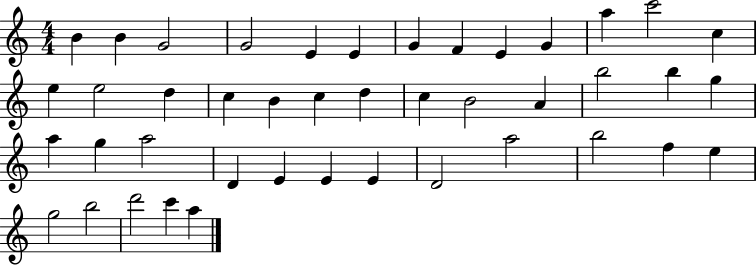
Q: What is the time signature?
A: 4/4